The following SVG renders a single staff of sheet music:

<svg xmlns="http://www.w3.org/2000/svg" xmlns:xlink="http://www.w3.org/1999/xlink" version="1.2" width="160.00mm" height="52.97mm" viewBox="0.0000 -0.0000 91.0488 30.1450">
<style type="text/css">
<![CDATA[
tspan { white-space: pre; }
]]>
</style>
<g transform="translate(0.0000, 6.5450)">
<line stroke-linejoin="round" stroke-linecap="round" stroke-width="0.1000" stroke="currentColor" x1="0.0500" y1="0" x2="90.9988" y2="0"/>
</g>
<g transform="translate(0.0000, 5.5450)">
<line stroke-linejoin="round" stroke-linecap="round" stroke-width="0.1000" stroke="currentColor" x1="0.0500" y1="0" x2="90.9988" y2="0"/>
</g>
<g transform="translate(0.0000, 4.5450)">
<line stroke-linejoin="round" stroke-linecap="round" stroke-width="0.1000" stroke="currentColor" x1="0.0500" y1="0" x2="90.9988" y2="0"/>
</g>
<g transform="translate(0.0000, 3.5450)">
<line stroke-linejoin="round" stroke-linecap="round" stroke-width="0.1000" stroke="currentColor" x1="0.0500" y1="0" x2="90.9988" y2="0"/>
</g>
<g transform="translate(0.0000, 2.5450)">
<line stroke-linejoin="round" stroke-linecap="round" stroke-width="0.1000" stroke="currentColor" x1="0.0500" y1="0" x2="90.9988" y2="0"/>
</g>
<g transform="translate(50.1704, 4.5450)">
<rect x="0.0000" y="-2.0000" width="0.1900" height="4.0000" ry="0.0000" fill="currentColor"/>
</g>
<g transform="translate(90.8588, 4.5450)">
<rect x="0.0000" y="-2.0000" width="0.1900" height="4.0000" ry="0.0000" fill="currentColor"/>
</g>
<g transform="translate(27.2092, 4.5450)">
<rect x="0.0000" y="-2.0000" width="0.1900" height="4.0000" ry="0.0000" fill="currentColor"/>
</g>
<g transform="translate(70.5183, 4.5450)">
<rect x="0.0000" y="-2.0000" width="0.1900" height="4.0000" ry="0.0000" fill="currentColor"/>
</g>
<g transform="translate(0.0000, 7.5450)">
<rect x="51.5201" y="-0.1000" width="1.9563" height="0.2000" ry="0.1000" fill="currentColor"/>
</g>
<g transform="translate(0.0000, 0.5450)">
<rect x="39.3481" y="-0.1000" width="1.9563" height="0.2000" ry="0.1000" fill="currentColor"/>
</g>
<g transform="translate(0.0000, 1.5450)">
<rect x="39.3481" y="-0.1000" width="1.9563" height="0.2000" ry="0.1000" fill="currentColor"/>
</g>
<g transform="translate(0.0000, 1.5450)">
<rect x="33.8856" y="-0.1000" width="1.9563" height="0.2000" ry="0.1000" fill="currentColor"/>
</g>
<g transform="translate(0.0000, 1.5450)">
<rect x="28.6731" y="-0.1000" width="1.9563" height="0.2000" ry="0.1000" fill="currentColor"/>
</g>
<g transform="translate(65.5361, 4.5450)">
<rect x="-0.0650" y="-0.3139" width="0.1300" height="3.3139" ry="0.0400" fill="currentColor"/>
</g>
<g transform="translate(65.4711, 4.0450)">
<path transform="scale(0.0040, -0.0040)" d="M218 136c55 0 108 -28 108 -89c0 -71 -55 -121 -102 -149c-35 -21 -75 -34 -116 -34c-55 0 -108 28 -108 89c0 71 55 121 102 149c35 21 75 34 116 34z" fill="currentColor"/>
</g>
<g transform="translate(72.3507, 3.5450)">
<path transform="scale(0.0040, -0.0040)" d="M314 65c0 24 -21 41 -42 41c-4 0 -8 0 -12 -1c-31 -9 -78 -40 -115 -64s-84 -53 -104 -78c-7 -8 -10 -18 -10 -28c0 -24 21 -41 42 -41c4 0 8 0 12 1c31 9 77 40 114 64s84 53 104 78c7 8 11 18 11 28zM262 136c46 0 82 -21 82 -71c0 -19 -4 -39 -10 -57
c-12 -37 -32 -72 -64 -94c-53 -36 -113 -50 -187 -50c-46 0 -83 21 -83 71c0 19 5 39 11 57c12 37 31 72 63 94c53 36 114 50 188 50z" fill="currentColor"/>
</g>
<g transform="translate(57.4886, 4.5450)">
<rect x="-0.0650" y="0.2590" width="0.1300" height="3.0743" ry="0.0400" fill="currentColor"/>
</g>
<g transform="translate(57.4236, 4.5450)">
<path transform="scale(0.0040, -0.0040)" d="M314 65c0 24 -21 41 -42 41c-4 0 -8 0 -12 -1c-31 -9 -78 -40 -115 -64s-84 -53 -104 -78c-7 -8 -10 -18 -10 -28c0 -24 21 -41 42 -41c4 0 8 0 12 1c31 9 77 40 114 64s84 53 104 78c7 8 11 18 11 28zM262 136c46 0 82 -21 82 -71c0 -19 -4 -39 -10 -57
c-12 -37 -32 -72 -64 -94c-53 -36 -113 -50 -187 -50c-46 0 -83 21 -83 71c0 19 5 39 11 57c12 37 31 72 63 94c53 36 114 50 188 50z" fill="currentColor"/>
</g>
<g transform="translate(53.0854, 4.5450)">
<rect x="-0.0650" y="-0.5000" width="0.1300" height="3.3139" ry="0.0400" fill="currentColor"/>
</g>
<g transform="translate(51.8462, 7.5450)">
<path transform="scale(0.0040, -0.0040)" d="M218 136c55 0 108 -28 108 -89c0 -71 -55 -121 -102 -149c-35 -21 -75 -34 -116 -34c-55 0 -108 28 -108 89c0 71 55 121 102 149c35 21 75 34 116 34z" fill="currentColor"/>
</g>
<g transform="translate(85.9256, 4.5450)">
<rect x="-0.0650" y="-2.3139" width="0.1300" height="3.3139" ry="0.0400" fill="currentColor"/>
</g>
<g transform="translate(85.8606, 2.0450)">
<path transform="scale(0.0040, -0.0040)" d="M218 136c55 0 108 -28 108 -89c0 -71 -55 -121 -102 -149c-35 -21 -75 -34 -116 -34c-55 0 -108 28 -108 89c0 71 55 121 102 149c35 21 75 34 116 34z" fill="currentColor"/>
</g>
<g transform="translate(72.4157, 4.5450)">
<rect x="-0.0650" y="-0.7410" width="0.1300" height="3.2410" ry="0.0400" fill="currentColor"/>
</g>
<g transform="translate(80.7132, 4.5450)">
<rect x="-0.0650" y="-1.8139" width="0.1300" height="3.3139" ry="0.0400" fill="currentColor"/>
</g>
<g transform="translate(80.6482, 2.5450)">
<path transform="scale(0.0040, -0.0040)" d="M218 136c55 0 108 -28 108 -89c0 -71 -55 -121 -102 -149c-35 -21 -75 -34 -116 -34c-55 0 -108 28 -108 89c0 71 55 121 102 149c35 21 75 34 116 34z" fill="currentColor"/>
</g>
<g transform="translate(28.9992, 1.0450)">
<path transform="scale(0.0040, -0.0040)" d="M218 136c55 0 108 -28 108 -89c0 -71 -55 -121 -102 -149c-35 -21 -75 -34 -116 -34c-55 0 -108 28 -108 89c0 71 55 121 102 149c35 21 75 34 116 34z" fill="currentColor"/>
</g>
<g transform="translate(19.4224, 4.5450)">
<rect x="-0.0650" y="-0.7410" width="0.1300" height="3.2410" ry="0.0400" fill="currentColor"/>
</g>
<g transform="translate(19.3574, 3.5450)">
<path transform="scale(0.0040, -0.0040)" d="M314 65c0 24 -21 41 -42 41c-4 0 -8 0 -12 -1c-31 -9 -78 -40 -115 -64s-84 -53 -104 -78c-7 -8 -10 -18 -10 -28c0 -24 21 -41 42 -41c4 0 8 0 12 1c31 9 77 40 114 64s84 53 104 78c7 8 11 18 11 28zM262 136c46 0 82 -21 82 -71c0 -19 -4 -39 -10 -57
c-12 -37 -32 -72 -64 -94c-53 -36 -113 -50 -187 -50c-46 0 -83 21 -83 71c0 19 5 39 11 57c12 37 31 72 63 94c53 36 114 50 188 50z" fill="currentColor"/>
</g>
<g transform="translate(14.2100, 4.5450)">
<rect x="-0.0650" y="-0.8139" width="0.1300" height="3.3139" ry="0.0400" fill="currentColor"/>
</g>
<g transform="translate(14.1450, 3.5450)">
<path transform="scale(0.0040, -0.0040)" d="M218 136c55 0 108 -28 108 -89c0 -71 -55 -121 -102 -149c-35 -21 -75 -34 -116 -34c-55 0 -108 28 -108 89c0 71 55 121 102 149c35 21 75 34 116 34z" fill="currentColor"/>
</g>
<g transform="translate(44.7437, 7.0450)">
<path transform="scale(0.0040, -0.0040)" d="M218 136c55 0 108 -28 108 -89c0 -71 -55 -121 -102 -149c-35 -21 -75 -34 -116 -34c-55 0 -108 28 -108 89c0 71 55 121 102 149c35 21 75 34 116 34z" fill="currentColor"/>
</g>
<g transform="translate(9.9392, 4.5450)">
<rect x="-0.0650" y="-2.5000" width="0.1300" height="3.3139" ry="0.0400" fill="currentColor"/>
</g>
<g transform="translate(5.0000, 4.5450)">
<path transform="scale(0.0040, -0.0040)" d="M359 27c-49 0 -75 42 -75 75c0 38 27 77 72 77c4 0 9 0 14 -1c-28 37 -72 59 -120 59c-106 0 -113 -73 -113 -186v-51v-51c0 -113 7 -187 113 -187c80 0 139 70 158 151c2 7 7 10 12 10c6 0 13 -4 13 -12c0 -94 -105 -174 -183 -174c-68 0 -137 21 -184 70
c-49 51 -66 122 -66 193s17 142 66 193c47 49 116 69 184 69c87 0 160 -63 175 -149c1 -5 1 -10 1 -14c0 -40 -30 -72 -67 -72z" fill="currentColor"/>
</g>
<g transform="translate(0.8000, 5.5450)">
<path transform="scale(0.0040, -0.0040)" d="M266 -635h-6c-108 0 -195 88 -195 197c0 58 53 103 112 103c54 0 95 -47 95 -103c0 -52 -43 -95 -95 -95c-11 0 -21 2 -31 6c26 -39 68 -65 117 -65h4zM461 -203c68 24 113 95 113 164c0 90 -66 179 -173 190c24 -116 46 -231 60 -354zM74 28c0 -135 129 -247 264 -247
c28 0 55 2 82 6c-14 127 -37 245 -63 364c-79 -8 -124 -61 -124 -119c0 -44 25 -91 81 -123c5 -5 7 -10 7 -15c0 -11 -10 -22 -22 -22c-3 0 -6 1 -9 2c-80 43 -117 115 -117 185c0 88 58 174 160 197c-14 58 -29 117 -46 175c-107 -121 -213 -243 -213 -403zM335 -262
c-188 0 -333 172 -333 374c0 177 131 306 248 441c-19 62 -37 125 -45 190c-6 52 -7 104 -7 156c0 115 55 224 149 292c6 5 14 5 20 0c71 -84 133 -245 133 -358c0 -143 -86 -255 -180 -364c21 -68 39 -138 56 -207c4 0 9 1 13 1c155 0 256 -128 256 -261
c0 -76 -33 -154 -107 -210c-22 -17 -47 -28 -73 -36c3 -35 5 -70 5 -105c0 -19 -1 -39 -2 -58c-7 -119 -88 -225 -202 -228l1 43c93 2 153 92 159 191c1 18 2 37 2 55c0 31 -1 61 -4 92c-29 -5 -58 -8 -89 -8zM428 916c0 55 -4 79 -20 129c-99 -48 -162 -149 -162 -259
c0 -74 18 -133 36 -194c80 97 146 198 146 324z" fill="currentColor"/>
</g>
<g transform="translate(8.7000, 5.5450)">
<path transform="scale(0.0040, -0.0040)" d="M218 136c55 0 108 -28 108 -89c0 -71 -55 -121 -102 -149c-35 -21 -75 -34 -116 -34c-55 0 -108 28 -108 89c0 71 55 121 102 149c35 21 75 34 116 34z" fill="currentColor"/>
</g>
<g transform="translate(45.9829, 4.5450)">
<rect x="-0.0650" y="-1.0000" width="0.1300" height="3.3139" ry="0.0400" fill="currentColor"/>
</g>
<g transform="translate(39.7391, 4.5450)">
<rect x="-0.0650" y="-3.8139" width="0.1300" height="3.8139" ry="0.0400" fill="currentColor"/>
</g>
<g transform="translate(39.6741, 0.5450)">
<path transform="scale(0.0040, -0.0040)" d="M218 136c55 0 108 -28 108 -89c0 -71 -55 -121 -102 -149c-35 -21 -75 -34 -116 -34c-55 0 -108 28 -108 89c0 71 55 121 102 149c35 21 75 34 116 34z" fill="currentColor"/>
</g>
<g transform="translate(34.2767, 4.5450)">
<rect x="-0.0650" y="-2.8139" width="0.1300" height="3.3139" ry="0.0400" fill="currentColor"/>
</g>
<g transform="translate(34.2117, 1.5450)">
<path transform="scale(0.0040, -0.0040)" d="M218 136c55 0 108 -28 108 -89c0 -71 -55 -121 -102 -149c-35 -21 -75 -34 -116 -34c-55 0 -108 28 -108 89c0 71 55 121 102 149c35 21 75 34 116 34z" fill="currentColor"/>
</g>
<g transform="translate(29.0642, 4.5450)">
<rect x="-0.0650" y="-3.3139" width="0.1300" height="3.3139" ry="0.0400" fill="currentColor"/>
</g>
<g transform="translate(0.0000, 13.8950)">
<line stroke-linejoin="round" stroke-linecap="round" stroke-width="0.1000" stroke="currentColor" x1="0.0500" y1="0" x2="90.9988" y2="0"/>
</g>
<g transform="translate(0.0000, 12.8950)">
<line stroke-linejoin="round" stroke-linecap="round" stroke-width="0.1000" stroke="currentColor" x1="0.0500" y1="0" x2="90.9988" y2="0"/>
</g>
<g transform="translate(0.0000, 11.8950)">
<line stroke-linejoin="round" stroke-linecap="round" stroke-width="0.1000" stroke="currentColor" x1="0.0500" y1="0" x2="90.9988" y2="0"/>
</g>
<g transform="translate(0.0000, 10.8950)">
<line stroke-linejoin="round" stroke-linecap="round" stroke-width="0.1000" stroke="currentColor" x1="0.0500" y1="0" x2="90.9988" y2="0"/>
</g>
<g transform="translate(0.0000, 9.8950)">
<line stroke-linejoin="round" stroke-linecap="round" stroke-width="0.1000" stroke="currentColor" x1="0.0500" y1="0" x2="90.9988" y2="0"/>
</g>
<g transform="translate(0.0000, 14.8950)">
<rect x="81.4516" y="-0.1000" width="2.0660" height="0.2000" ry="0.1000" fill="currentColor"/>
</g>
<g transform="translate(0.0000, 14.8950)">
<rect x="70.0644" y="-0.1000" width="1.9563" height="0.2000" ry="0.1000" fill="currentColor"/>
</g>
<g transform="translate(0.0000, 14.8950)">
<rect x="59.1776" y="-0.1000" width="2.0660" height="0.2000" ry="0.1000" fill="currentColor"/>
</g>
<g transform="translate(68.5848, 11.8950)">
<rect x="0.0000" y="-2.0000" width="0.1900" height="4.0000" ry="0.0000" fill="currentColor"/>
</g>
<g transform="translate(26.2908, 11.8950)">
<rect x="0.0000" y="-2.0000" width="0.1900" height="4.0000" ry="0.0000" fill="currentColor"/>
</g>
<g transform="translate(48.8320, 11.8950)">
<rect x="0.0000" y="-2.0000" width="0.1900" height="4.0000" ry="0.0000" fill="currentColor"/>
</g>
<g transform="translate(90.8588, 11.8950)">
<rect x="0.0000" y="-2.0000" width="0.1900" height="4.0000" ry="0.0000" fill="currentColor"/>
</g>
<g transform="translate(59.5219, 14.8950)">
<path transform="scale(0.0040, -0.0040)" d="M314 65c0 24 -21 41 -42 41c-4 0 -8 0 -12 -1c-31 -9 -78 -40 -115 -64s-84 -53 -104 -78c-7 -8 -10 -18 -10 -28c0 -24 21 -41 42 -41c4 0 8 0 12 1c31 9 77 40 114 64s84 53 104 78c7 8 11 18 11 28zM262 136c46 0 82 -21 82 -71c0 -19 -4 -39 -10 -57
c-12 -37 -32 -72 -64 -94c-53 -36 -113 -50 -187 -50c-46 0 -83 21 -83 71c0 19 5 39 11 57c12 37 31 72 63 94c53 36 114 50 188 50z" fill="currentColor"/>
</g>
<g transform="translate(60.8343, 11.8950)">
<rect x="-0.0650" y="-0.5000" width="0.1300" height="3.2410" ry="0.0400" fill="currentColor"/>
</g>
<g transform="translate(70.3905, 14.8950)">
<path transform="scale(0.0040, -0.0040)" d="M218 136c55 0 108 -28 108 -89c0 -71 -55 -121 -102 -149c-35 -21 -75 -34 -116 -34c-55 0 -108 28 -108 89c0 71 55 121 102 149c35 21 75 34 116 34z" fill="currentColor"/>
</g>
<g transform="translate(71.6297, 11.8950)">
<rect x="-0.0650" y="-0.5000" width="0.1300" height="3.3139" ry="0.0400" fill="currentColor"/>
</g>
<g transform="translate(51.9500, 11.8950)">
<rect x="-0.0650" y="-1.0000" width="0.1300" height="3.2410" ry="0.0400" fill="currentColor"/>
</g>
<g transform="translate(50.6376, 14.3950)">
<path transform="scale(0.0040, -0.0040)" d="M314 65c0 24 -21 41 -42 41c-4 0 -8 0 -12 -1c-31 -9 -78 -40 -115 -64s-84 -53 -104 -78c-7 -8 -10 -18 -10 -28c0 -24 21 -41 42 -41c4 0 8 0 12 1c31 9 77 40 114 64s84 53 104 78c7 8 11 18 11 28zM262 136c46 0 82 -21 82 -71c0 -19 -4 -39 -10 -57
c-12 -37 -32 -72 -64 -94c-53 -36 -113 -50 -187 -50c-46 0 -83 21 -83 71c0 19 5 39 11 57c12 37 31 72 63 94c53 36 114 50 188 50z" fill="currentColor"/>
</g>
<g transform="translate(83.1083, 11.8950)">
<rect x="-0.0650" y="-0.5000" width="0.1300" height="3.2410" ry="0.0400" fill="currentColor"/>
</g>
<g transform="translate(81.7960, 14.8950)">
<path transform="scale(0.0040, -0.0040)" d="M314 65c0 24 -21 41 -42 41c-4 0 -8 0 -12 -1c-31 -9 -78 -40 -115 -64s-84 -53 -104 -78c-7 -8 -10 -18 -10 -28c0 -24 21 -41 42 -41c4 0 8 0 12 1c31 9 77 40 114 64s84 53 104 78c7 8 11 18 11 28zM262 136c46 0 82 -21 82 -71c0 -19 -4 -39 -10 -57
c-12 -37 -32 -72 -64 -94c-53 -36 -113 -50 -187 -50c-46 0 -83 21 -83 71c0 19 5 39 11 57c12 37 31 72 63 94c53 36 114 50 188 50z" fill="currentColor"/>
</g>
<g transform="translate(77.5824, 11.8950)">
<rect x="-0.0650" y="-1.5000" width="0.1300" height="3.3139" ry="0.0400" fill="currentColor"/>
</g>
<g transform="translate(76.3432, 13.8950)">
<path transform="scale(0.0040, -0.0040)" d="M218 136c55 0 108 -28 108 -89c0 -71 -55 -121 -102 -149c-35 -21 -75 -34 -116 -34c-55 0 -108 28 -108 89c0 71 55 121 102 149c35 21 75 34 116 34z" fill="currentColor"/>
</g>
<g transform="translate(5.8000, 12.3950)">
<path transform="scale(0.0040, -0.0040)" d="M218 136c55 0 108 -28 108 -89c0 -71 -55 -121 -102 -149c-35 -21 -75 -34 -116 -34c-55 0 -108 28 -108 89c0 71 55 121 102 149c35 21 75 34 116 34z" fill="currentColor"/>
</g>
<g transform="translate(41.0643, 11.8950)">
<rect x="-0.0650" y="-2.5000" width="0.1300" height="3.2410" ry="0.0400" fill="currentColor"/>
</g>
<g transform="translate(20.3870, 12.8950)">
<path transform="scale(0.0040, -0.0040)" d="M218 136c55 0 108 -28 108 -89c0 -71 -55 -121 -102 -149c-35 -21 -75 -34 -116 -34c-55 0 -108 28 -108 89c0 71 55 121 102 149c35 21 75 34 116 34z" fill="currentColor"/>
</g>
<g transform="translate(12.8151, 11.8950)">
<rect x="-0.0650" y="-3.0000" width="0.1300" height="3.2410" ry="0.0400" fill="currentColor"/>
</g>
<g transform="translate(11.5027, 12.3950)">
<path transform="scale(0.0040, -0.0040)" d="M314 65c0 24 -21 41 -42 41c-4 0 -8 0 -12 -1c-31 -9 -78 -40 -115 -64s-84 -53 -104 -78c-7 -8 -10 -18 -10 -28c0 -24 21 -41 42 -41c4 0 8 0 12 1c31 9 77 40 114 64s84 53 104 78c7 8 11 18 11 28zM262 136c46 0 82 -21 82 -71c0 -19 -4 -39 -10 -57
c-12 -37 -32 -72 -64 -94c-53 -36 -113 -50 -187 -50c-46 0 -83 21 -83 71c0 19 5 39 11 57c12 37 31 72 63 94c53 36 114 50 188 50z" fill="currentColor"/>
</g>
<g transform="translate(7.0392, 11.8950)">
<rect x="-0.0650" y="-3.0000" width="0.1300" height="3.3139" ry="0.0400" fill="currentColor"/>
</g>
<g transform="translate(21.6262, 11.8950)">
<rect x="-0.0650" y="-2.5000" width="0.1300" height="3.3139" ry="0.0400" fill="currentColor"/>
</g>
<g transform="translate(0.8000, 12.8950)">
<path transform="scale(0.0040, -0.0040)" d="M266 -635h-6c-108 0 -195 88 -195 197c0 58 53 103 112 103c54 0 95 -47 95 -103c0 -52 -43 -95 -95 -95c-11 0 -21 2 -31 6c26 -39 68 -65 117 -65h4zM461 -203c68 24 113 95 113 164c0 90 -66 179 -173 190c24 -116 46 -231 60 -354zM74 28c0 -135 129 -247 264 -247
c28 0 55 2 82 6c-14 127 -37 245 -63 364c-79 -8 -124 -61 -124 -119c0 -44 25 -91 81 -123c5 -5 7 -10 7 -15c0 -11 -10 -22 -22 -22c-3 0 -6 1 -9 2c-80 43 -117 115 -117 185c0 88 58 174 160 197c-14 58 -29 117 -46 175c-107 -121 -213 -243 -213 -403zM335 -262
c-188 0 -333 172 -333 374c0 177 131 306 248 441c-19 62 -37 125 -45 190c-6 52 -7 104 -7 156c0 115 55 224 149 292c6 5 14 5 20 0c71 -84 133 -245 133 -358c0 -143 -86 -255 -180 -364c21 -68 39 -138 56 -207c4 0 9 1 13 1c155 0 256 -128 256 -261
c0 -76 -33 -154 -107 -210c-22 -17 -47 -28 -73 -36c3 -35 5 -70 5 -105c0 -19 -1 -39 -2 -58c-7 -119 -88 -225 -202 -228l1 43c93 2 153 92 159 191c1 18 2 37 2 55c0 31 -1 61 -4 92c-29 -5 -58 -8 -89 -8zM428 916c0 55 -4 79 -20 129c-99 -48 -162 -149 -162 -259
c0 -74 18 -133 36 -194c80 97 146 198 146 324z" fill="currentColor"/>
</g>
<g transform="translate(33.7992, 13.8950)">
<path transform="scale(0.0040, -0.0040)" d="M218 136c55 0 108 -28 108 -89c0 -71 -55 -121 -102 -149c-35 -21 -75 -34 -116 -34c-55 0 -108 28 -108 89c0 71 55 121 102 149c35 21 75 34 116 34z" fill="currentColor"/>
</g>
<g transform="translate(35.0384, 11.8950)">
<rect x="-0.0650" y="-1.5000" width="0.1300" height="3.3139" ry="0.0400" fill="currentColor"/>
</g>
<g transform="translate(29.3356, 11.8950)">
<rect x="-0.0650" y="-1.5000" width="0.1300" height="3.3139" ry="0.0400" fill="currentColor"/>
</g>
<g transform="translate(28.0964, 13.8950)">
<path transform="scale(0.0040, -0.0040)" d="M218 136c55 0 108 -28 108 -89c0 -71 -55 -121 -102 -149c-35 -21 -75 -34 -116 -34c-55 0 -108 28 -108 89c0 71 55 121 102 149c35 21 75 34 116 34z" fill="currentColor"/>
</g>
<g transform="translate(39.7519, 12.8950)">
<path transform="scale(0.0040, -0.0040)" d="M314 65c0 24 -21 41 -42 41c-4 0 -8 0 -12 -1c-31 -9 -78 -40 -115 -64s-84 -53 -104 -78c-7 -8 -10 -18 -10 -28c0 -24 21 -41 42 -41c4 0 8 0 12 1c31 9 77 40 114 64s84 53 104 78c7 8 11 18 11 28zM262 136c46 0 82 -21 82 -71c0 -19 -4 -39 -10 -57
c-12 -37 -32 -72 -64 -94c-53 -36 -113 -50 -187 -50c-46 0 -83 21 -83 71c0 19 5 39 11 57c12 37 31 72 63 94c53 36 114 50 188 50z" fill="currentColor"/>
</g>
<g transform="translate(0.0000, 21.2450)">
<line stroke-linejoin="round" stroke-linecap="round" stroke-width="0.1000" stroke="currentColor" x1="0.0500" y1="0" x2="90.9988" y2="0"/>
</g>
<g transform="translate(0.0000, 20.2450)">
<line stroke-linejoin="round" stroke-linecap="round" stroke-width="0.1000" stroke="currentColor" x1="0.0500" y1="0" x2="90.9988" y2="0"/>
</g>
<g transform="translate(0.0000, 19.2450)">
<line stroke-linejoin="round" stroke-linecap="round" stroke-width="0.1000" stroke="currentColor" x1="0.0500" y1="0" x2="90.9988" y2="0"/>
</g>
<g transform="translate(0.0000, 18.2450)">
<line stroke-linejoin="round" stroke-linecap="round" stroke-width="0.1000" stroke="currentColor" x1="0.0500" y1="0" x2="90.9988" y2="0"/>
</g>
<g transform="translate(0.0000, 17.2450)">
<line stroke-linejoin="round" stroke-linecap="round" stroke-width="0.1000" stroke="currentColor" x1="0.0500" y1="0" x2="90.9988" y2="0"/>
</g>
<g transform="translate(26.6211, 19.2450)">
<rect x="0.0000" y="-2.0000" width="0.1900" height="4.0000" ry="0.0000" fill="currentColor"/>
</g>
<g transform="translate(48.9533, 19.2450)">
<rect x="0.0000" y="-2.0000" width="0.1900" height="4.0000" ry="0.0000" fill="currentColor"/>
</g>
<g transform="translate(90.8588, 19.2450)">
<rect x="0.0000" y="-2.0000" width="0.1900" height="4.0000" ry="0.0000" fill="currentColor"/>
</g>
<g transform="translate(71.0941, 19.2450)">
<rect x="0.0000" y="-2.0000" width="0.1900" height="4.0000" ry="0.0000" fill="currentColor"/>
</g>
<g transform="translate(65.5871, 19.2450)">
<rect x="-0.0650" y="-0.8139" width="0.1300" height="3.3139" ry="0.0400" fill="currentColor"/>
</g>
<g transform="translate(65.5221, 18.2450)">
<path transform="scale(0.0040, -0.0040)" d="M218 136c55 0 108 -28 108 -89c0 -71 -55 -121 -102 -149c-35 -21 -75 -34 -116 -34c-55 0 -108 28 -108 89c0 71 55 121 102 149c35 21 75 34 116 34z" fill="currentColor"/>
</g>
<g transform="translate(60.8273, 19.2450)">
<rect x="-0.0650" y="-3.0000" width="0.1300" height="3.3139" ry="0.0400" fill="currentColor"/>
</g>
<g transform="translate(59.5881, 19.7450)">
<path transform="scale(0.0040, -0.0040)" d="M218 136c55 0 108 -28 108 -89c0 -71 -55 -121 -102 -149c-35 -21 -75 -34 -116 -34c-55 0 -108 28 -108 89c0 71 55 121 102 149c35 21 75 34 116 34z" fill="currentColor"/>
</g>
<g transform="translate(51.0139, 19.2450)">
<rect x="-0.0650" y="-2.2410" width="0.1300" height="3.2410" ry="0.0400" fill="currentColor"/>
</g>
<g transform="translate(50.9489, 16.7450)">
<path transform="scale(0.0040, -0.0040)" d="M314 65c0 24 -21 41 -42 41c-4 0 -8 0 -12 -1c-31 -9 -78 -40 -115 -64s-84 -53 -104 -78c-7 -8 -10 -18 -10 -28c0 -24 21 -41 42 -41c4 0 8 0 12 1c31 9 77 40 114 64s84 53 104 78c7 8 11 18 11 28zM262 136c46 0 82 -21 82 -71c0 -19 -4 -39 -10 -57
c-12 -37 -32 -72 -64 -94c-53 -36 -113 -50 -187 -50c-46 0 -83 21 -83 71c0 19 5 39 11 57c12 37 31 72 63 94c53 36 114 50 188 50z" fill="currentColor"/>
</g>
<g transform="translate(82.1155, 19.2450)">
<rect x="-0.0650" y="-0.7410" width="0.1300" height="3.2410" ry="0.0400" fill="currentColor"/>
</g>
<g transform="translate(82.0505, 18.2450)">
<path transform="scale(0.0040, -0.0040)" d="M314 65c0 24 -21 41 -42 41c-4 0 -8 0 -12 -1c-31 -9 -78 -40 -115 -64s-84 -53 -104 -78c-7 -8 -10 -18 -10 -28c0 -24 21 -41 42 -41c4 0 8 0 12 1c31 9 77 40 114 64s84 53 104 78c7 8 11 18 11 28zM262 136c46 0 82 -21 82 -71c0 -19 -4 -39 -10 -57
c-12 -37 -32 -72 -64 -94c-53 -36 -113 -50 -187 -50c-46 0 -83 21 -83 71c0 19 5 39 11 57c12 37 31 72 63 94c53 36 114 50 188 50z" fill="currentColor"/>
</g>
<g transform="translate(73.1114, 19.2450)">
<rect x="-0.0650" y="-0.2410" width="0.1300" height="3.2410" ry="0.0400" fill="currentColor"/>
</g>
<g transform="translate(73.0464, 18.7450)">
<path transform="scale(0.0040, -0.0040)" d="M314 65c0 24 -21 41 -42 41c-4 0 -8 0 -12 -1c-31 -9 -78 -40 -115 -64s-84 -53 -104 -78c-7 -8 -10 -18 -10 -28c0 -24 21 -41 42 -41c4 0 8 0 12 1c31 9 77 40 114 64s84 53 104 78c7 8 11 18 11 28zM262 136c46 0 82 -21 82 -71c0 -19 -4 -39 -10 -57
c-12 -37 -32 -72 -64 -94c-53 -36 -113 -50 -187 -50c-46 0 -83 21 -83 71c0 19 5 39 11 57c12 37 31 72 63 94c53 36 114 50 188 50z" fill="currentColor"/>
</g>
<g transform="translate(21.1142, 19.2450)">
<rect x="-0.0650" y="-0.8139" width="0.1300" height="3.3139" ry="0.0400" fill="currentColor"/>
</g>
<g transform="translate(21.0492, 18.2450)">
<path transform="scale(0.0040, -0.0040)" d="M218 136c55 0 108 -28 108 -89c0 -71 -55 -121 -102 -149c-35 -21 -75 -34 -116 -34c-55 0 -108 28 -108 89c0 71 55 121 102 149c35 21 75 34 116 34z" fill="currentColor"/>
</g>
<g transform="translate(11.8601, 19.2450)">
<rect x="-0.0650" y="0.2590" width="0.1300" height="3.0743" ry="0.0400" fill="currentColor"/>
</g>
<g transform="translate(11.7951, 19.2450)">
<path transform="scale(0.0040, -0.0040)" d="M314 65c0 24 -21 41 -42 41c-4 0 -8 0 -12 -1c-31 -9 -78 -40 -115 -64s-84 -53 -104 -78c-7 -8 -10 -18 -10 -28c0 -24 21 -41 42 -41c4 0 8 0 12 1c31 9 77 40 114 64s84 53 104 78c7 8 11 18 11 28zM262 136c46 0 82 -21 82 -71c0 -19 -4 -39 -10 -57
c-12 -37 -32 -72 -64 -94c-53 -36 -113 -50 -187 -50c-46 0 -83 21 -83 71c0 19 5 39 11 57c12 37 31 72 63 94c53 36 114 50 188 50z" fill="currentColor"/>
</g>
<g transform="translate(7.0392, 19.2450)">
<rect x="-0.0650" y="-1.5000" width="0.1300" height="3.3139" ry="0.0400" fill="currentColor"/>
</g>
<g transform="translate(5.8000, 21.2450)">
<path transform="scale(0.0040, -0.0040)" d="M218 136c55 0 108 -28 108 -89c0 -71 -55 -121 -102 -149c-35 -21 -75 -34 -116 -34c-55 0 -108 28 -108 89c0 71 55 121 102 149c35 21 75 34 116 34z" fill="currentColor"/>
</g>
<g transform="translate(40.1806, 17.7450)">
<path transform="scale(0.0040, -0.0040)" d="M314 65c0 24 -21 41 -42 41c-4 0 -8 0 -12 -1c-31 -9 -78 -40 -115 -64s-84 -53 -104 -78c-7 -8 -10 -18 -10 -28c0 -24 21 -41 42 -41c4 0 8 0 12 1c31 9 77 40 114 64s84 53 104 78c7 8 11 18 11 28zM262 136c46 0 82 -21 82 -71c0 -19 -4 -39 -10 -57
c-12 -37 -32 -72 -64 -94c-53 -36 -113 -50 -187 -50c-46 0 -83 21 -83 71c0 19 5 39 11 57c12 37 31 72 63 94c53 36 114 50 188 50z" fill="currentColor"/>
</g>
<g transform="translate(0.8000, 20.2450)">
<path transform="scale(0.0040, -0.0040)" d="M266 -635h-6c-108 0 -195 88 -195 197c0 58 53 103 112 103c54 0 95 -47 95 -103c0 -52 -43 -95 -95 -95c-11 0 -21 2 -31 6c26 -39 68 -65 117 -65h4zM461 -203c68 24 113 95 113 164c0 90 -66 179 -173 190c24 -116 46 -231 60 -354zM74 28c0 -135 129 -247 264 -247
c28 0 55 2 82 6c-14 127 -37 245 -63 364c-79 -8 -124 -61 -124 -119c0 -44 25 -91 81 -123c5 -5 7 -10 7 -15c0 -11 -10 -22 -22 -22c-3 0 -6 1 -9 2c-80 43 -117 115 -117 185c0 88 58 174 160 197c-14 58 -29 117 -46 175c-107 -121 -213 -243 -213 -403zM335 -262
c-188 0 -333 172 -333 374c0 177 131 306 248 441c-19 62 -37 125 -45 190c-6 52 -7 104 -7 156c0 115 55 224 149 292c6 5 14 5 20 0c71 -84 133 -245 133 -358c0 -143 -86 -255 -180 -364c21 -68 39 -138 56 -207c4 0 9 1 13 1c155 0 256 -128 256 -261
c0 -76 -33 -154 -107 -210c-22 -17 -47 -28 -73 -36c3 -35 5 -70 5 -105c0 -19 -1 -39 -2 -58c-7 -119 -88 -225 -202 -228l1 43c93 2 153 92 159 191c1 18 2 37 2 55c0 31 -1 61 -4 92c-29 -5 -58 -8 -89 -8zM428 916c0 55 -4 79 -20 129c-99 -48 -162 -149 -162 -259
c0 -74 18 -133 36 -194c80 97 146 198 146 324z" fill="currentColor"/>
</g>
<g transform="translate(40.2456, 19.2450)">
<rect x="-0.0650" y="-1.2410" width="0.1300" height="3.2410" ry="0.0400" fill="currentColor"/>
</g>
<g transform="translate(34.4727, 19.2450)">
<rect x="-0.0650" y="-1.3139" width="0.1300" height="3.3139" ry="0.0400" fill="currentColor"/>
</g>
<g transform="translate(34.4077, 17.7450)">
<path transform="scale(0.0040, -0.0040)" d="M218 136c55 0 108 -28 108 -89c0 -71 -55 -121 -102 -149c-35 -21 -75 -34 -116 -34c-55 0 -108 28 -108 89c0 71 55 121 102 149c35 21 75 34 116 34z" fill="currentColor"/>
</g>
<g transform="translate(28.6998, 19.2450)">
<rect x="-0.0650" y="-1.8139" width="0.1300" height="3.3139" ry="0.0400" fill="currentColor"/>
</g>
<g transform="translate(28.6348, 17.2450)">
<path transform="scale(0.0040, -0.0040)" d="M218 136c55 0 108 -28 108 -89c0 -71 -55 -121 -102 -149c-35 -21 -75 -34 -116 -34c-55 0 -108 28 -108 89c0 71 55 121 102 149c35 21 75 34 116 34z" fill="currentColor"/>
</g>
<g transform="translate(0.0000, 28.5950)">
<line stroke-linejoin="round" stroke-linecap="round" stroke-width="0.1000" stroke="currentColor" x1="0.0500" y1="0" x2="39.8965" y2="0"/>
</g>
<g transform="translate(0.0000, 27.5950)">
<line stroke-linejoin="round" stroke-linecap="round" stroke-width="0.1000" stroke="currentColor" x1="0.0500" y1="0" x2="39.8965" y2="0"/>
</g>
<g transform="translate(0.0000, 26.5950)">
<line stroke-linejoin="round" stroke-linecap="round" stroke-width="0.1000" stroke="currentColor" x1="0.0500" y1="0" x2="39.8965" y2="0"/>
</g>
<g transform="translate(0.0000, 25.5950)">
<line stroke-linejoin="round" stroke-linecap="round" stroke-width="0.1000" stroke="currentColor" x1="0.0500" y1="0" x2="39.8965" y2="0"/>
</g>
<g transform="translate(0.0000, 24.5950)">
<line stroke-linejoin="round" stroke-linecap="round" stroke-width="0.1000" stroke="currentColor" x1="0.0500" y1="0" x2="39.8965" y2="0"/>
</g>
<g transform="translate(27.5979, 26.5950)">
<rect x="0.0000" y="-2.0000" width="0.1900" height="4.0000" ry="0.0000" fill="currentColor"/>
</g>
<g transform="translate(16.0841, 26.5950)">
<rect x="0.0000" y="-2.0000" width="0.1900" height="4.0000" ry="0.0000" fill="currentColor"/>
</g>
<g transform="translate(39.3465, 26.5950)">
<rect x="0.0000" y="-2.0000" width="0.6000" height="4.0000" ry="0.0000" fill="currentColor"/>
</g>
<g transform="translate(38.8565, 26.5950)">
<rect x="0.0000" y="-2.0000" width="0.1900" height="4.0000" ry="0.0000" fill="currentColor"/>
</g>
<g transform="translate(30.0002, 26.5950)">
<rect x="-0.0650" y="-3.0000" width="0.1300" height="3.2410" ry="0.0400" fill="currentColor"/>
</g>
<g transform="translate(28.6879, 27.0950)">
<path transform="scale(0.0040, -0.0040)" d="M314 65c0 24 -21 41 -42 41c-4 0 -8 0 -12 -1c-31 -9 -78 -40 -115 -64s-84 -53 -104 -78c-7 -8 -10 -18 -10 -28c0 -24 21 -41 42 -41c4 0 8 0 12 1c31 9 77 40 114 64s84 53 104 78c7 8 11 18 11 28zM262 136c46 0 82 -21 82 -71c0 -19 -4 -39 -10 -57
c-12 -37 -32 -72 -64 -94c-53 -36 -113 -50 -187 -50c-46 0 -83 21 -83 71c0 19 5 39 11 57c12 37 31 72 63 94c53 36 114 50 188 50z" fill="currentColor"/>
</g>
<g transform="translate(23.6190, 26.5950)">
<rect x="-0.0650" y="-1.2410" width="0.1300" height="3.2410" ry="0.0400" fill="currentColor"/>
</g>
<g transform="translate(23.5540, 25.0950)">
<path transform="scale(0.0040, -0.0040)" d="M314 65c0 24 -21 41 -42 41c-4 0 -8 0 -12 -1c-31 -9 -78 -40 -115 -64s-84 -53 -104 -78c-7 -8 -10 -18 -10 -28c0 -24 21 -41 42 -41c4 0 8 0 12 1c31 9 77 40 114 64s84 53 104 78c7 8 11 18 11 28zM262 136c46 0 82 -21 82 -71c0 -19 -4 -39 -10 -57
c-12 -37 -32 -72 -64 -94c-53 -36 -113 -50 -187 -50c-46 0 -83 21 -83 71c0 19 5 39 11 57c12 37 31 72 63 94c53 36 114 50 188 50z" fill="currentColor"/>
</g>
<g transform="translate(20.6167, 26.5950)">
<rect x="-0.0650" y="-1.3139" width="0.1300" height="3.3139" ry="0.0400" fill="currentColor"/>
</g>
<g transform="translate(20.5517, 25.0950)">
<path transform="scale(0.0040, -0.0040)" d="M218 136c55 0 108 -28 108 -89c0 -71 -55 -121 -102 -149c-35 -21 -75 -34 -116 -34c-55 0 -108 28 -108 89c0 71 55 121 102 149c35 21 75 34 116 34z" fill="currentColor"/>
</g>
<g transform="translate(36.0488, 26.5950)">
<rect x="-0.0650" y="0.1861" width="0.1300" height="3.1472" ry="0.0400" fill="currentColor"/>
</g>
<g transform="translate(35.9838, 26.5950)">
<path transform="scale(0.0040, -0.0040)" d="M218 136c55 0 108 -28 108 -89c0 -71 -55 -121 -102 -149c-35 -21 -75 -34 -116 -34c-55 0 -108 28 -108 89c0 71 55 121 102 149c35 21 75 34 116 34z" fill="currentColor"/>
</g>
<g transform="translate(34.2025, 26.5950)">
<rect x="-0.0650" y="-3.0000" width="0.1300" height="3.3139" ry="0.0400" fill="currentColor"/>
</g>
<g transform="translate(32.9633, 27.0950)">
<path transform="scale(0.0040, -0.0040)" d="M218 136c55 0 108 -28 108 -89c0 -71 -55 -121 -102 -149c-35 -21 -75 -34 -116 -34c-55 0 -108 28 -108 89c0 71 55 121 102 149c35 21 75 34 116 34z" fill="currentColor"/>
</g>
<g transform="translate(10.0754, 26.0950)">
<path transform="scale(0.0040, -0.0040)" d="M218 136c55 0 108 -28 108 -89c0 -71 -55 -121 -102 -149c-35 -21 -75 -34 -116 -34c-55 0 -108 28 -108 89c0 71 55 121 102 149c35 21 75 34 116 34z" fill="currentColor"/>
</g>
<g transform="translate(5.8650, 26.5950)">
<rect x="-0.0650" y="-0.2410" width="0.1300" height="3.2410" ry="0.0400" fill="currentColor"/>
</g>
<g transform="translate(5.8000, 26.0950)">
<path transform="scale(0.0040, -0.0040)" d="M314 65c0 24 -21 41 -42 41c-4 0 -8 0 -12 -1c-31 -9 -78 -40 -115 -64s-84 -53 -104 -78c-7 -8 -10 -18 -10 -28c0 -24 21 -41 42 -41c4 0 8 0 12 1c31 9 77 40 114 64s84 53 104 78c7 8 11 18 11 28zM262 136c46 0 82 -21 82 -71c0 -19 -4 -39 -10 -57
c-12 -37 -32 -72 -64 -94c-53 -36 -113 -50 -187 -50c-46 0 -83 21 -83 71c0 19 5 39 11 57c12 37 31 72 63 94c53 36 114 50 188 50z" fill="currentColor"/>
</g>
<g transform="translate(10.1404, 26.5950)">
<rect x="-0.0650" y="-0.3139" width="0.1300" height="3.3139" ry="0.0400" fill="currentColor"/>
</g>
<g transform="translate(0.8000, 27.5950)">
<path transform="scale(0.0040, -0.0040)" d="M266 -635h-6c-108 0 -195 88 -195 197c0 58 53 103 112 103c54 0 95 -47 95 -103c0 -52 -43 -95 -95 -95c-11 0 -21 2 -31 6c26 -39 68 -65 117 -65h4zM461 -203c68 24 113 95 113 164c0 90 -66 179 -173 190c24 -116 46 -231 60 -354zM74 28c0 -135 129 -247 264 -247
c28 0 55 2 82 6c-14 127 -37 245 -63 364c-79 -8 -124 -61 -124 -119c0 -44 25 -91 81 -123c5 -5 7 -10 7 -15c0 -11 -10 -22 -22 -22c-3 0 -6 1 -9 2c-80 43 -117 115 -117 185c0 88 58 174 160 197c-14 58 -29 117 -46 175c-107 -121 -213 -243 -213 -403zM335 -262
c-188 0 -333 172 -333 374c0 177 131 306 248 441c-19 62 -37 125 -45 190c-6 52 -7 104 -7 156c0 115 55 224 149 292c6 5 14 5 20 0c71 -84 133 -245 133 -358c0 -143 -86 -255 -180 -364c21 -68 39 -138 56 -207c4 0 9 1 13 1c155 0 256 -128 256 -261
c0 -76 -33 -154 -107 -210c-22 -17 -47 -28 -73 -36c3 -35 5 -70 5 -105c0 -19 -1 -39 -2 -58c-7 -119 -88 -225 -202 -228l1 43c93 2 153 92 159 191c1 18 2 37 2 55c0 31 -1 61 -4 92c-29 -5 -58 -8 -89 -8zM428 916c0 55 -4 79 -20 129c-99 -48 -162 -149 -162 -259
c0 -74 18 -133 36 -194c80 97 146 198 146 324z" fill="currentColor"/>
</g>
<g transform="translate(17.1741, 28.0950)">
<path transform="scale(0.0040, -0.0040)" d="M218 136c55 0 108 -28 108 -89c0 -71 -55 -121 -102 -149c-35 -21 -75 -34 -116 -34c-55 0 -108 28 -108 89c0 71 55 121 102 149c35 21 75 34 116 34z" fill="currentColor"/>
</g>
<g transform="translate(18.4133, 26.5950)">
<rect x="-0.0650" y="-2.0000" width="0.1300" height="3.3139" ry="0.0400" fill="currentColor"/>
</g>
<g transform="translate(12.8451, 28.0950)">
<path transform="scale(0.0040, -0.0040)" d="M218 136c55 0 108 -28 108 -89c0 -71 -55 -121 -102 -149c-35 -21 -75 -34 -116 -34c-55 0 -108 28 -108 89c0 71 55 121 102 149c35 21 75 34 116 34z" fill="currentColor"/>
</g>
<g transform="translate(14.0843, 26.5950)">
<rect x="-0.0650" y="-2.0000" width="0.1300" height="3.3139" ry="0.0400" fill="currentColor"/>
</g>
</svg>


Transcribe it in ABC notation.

X:1
T:
M:C
L:1/8
K:C
G2 d2 d4 | b2 a2 c'2 D2 | C2 B4 c2 | d4 f2 g2 |
A2 A4 G2 | E2 E2 G4 | D4 C4 | C2 E2 C4 |
E2 B4 d2 | f2 e2 e4 | g4 A2 d2 | c4 d4 |
c4 c2 F2 | F2 e2 e4 | A4 A2 B2 |]